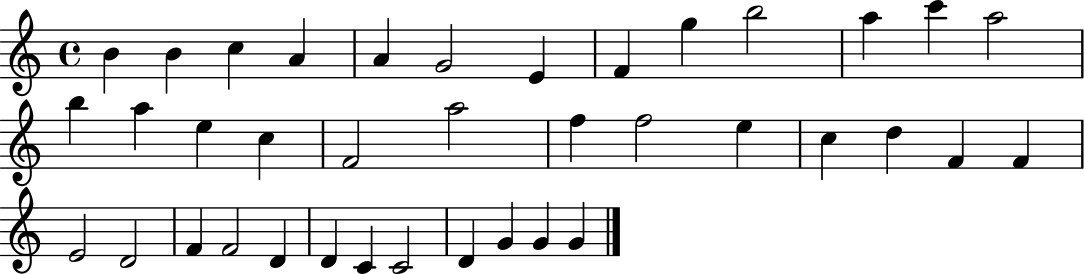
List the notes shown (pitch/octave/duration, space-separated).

B4/q B4/q C5/q A4/q A4/q G4/h E4/q F4/q G5/q B5/h A5/q C6/q A5/h B5/q A5/q E5/q C5/q F4/h A5/h F5/q F5/h E5/q C5/q D5/q F4/q F4/q E4/h D4/h F4/q F4/h D4/q D4/q C4/q C4/h D4/q G4/q G4/q G4/q